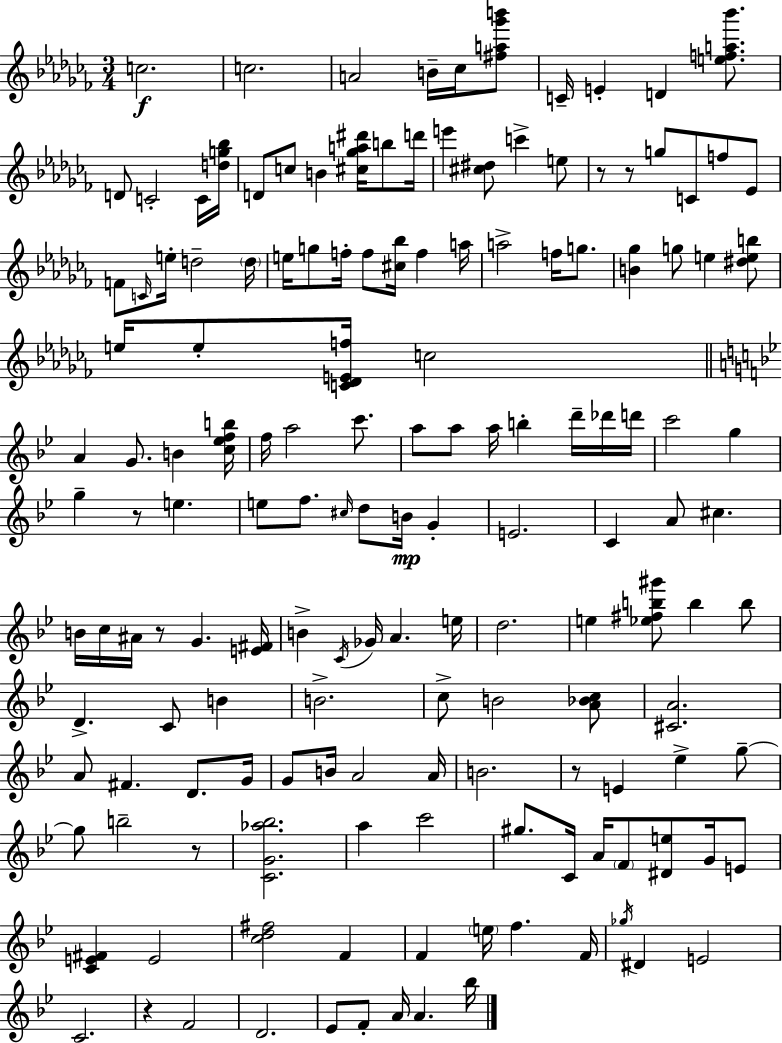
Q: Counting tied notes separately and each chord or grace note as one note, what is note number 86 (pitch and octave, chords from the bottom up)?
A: C4